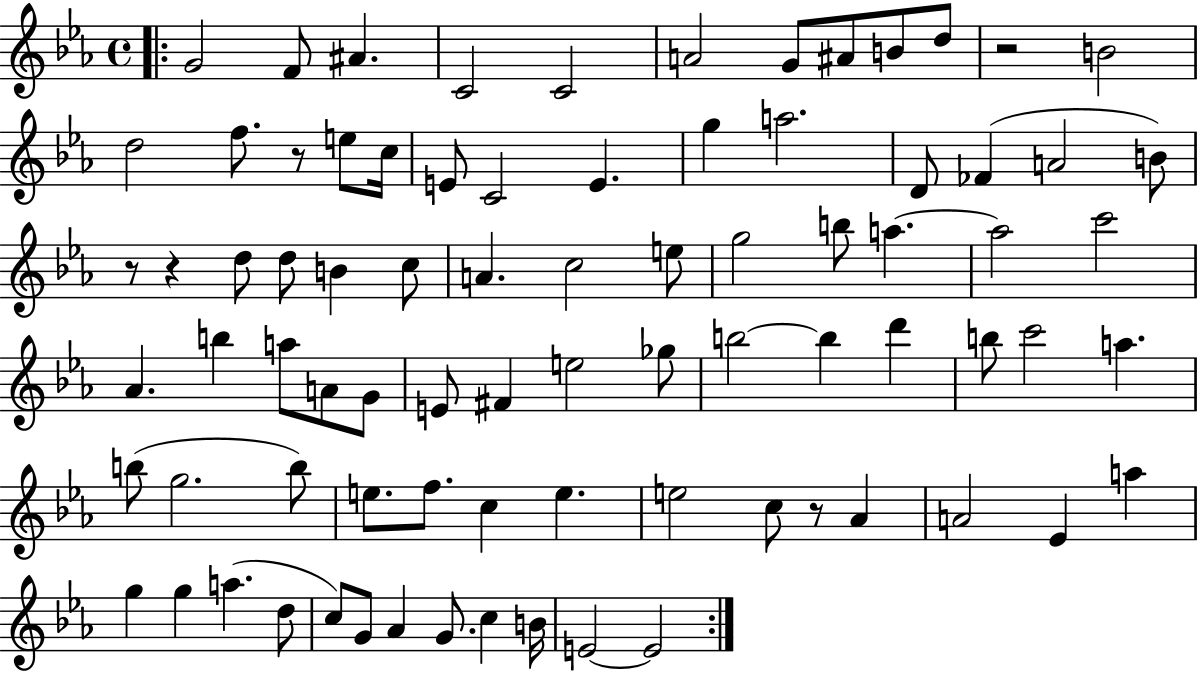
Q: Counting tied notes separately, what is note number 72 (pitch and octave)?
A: G4